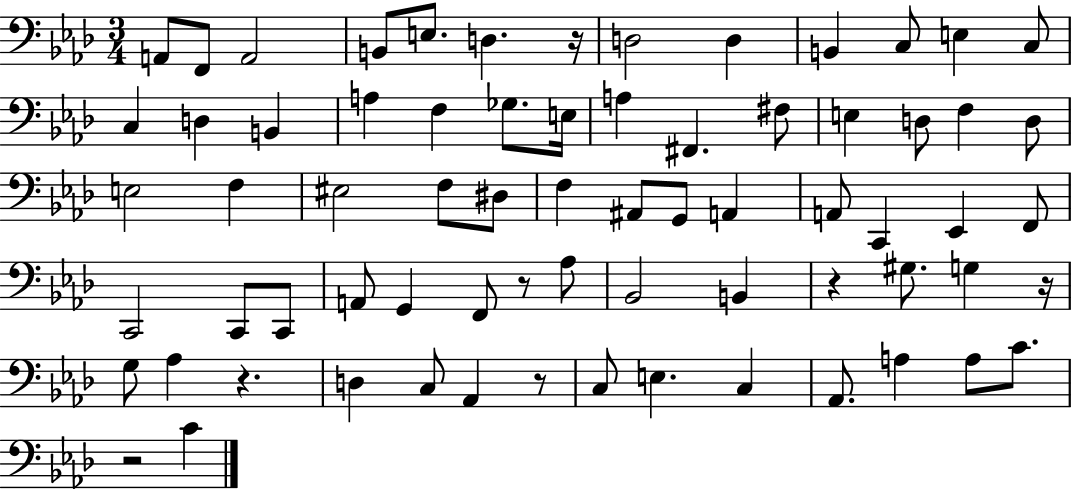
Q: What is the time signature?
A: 3/4